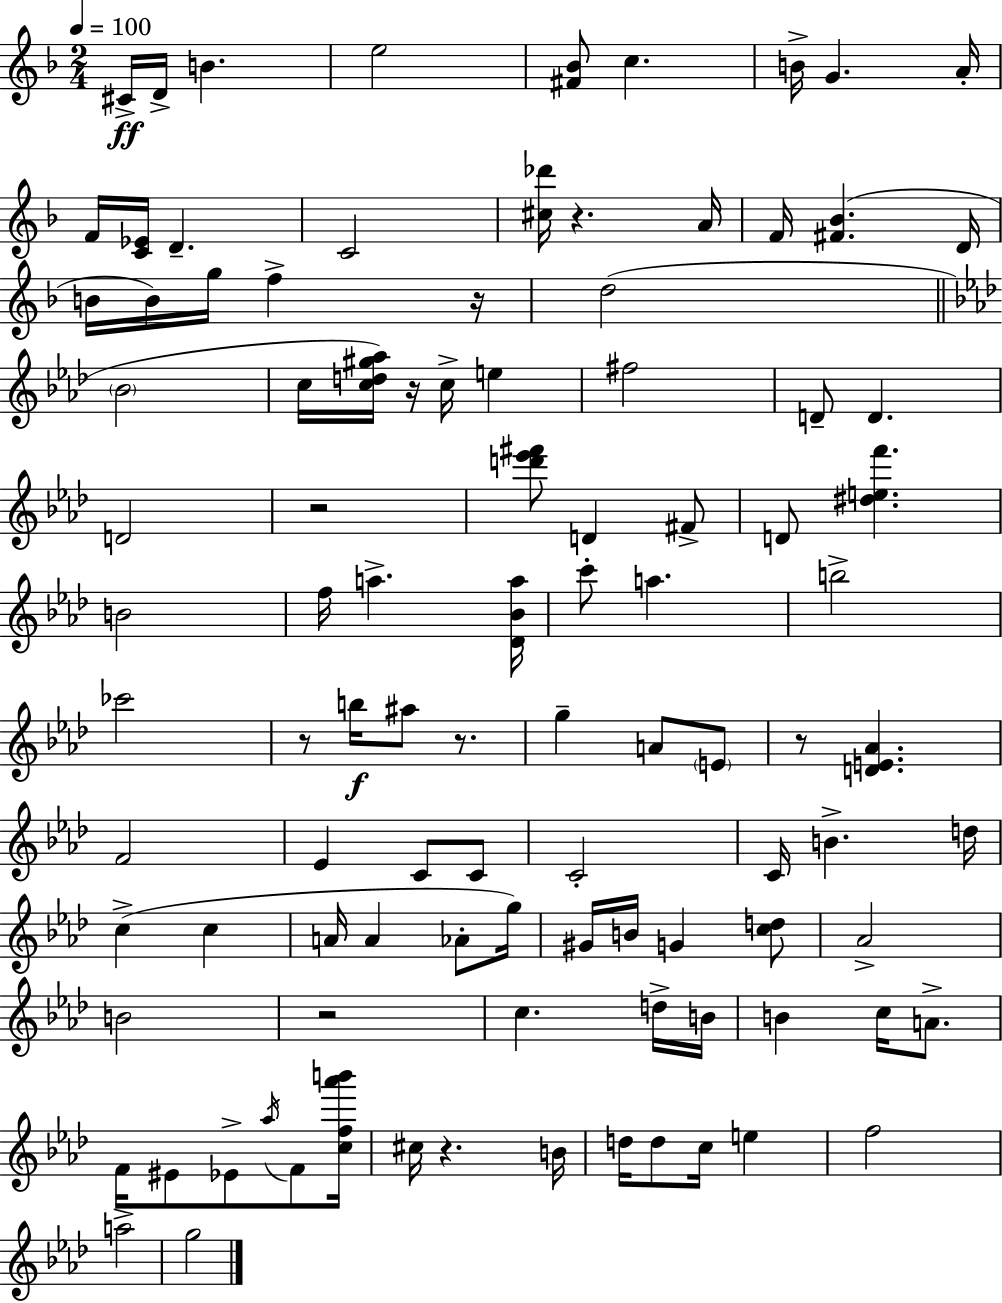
C#4/s D4/s B4/q. E5/h [F#4,Bb4]/e C5/q. B4/s G4/q. A4/s F4/s [C4,Eb4]/s D4/q. C4/h [C#5,Db6]/s R/q. A4/s F4/s [F#4,Bb4]/q. D4/s B4/s B4/s G5/s F5/q R/s D5/h Bb4/h C5/s [C5,D5,G#5,Ab5]/s R/s C5/s E5/q F#5/h D4/e D4/q. D4/h R/h [D6,Eb6,F#6]/e D4/q F#4/e D4/e [D#5,E5,F6]/q. B4/h F5/s A5/q. [Db4,Bb4,A5]/s C6/e A5/q. B5/h Cb6/h R/e B5/s A#5/e R/e. G5/q A4/e E4/e R/e [D4,E4,Ab4]/q. F4/h Eb4/q C4/e C4/e C4/h C4/s B4/q. D5/s C5/q C5/q A4/s A4/q Ab4/e G5/s G#4/s B4/s G4/q [C5,D5]/e Ab4/h B4/h R/h C5/q. D5/s B4/s B4/q C5/s A4/e. F4/s E#4/e Eb4/e {Ab5/s} F4/e [C5,F5,Ab6,B6]/s C#5/s R/q. B4/s D5/s D5/e C5/s E5/q F5/h A5/h G5/h